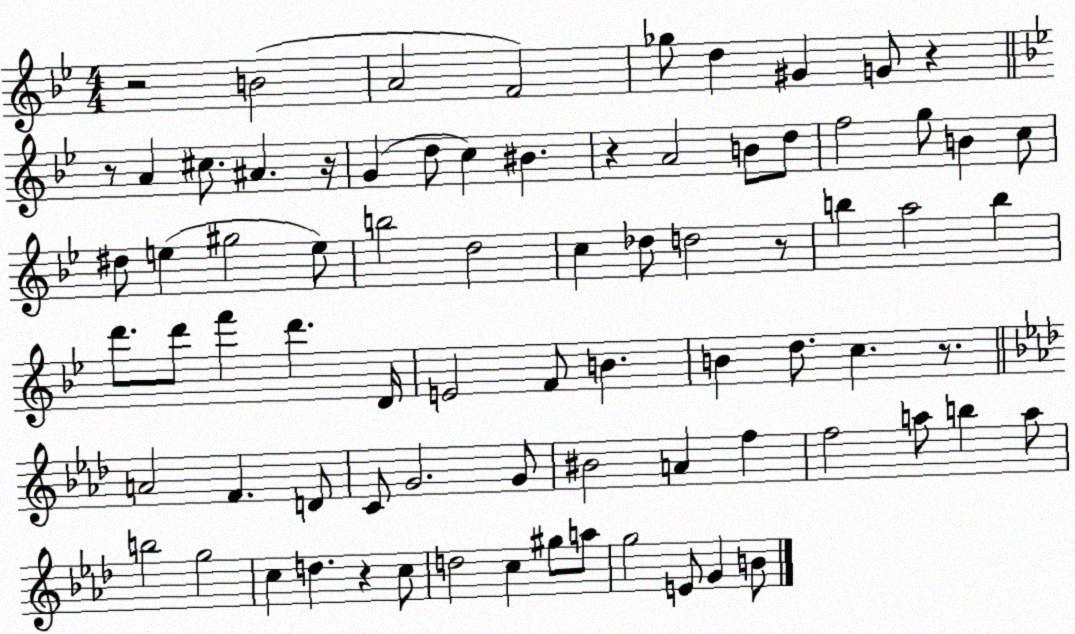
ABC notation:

X:1
T:
M:4/4
L:1/8
K:Bb
z4 (=B4 | A4 F4) | _g d2 ^G2 =G z2 ||
K:Bb
z A2 ^c3/2 ^A3 z/2 | (G2 d c2) ^B3 | z2 A4 =B d | f4 g =B2 c |
^d (=e2 ^g4 =e) | =b4 d4 | c2 _d =d4 z | =b2 a4 =b2 |
d'3/2 d' f'2 d'3 D/2 | =E4 F =B3 | =B2 d3/2 c3 z3/2 ||
K:Ab
=A4 F3 =D | C G6 G | ^B4 =A2 f2 | f4 =a =b2 =a |
=b4 g4 | c2 =d3 z2 c | =d4 c2 ^g =a | g4 =E G2 =B |]